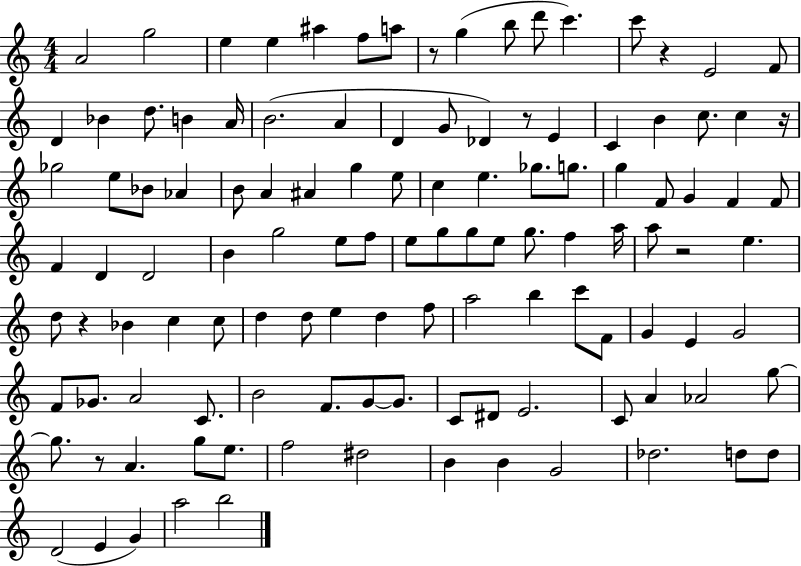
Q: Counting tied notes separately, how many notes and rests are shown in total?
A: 118